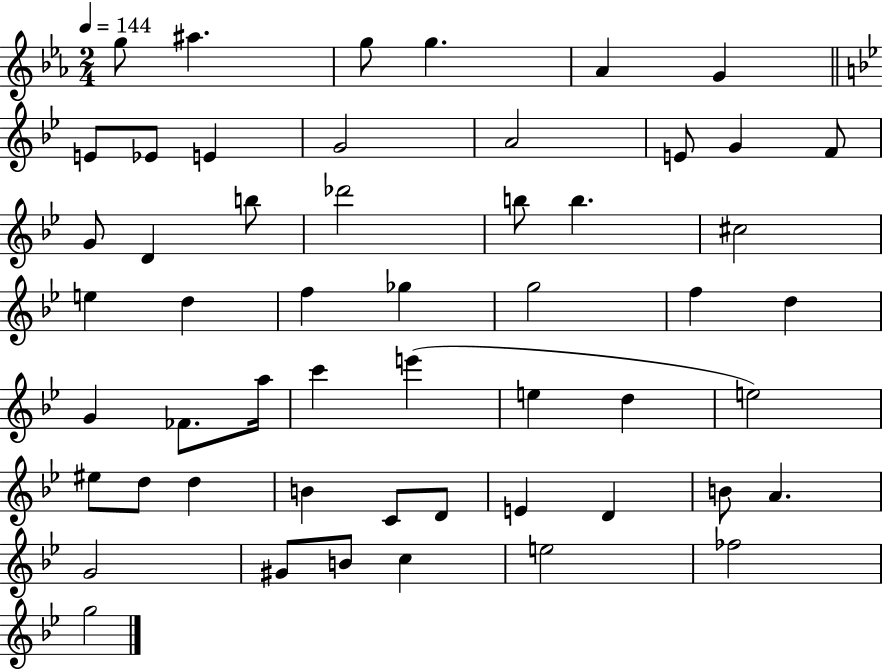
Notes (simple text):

G5/e A#5/q. G5/e G5/q. Ab4/q G4/q E4/e Eb4/e E4/q G4/h A4/h E4/e G4/q F4/e G4/e D4/q B5/e Db6/h B5/e B5/q. C#5/h E5/q D5/q F5/q Gb5/q G5/h F5/q D5/q G4/q Fb4/e. A5/s C6/q E6/q E5/q D5/q E5/h E#5/e D5/e D5/q B4/q C4/e D4/e E4/q D4/q B4/e A4/q. G4/h G#4/e B4/e C5/q E5/h Fb5/h G5/h